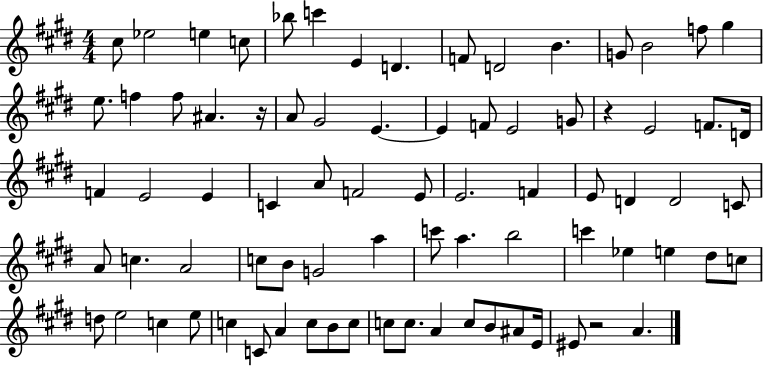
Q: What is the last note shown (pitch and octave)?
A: A4